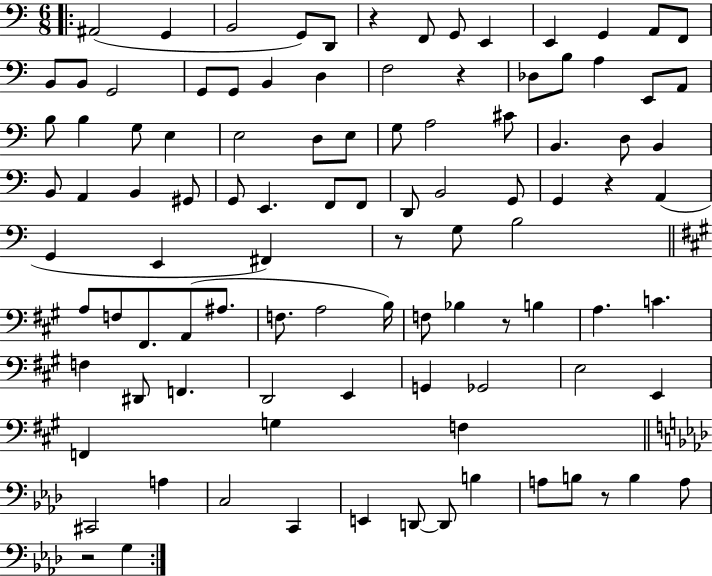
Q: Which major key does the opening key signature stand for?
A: C major